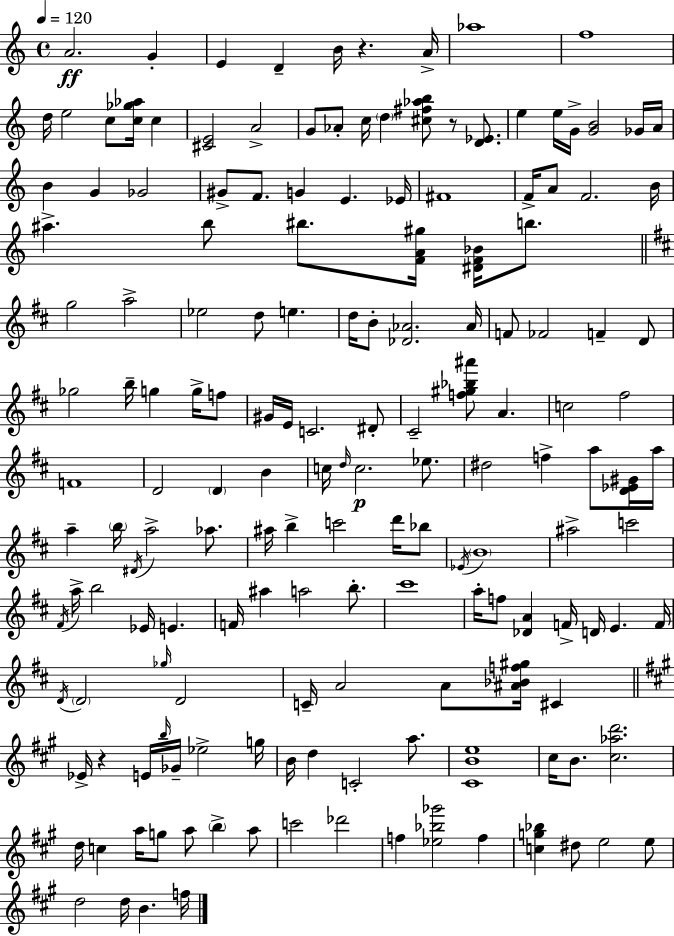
X:1
T:
M:C
L:1/8
Q:1/4=120
K:Am
!ff!A6 .G2 | E2 !tenuto!D2 B/2 z3 !accent!A/2 | _a8 | f8 |
d/2 e4 c [c_g_a]/2 c2 | [^CE]4 !accent!A4 | G ._A c/2 d2 [^c^f_ab] z [D_E]3/2 | e2 e/2 !accent!G/2 [GB]4 _G/2 A/2 |
B2 G2 _G4 | !accent!^G F3/2 =G2 E3 _E/2 | ^F8 | !accent!F/2 A F6 B/2 |
!accent!^a3 b ^b3/2 [F=A^g]/2 [^DF_B]/2 =b3/2 ||
K:D
g4 !accent!a4 | _e4 d =e3 | d/2 .B [_D_A]6 _A/2 | =F _F4 !tenuto!=F2 D |
_g4 !tenuto!b/2 =g2 !accent!=g/2 =f | ^G/2 E/2 =C6 .^D | !tenuto!C4 [=f^g_b^a'] =A3 | =c4 f4 |
=F8 | D4 D2 B2 | =c/2 {d/2} !p!=c6 _e3/2 | ^d4 !accent!=f2 a [=D_E^G]/2 a/2 |
!tenuto!a2 b/2 {/^D/2} !accent!a4 _a3/2 | ^a/2 !accent!b2 =c'4 d'/2 _b | {/_E/2} B8 | !accent!^a4 =c'4 |
{/F/2} !accent!a/2 b4 _E/2 =E3 | =F/2 ^a2 =a4 .b3/2 | c'8 | .a/2 =f [_DA]2 !accent!=F/2 =D/2 E3 =F/2 |
{/D/2} D4 {_g/2} D4 | !tenuto!=C/2 A4 A [^A_B=f^g]/2 ^C2 ||
K:A
!accent!_E/2 z2 =E/2 {b/2} !tenuto!_G/2 !accent!_e4 =g/2 | B/2 d2 .=C4 a3/2 | [CBe]8 | c/2 B3/2 [c_ad']6 |
d/2 =c2 a/2 =g a !accent!b2 a | =c'4 _d'4 | =f2 [_e_b_g']4 =f2 | [=c=g_b]2 ^d e4 e |
d4 d/2 B3 =f/2 |]